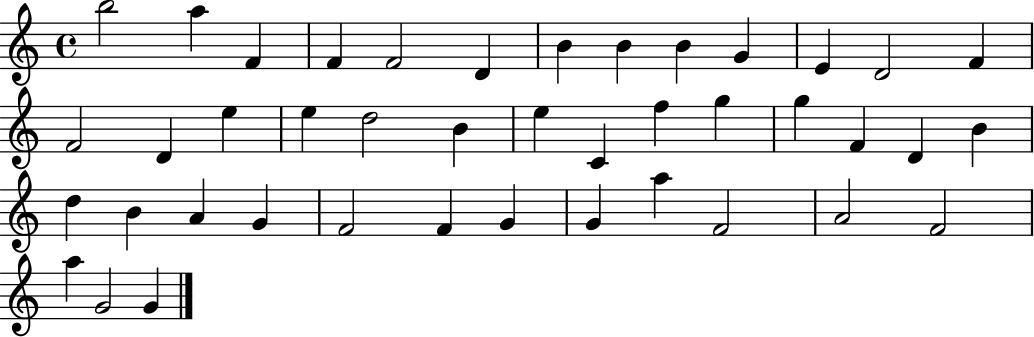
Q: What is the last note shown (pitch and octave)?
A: G4